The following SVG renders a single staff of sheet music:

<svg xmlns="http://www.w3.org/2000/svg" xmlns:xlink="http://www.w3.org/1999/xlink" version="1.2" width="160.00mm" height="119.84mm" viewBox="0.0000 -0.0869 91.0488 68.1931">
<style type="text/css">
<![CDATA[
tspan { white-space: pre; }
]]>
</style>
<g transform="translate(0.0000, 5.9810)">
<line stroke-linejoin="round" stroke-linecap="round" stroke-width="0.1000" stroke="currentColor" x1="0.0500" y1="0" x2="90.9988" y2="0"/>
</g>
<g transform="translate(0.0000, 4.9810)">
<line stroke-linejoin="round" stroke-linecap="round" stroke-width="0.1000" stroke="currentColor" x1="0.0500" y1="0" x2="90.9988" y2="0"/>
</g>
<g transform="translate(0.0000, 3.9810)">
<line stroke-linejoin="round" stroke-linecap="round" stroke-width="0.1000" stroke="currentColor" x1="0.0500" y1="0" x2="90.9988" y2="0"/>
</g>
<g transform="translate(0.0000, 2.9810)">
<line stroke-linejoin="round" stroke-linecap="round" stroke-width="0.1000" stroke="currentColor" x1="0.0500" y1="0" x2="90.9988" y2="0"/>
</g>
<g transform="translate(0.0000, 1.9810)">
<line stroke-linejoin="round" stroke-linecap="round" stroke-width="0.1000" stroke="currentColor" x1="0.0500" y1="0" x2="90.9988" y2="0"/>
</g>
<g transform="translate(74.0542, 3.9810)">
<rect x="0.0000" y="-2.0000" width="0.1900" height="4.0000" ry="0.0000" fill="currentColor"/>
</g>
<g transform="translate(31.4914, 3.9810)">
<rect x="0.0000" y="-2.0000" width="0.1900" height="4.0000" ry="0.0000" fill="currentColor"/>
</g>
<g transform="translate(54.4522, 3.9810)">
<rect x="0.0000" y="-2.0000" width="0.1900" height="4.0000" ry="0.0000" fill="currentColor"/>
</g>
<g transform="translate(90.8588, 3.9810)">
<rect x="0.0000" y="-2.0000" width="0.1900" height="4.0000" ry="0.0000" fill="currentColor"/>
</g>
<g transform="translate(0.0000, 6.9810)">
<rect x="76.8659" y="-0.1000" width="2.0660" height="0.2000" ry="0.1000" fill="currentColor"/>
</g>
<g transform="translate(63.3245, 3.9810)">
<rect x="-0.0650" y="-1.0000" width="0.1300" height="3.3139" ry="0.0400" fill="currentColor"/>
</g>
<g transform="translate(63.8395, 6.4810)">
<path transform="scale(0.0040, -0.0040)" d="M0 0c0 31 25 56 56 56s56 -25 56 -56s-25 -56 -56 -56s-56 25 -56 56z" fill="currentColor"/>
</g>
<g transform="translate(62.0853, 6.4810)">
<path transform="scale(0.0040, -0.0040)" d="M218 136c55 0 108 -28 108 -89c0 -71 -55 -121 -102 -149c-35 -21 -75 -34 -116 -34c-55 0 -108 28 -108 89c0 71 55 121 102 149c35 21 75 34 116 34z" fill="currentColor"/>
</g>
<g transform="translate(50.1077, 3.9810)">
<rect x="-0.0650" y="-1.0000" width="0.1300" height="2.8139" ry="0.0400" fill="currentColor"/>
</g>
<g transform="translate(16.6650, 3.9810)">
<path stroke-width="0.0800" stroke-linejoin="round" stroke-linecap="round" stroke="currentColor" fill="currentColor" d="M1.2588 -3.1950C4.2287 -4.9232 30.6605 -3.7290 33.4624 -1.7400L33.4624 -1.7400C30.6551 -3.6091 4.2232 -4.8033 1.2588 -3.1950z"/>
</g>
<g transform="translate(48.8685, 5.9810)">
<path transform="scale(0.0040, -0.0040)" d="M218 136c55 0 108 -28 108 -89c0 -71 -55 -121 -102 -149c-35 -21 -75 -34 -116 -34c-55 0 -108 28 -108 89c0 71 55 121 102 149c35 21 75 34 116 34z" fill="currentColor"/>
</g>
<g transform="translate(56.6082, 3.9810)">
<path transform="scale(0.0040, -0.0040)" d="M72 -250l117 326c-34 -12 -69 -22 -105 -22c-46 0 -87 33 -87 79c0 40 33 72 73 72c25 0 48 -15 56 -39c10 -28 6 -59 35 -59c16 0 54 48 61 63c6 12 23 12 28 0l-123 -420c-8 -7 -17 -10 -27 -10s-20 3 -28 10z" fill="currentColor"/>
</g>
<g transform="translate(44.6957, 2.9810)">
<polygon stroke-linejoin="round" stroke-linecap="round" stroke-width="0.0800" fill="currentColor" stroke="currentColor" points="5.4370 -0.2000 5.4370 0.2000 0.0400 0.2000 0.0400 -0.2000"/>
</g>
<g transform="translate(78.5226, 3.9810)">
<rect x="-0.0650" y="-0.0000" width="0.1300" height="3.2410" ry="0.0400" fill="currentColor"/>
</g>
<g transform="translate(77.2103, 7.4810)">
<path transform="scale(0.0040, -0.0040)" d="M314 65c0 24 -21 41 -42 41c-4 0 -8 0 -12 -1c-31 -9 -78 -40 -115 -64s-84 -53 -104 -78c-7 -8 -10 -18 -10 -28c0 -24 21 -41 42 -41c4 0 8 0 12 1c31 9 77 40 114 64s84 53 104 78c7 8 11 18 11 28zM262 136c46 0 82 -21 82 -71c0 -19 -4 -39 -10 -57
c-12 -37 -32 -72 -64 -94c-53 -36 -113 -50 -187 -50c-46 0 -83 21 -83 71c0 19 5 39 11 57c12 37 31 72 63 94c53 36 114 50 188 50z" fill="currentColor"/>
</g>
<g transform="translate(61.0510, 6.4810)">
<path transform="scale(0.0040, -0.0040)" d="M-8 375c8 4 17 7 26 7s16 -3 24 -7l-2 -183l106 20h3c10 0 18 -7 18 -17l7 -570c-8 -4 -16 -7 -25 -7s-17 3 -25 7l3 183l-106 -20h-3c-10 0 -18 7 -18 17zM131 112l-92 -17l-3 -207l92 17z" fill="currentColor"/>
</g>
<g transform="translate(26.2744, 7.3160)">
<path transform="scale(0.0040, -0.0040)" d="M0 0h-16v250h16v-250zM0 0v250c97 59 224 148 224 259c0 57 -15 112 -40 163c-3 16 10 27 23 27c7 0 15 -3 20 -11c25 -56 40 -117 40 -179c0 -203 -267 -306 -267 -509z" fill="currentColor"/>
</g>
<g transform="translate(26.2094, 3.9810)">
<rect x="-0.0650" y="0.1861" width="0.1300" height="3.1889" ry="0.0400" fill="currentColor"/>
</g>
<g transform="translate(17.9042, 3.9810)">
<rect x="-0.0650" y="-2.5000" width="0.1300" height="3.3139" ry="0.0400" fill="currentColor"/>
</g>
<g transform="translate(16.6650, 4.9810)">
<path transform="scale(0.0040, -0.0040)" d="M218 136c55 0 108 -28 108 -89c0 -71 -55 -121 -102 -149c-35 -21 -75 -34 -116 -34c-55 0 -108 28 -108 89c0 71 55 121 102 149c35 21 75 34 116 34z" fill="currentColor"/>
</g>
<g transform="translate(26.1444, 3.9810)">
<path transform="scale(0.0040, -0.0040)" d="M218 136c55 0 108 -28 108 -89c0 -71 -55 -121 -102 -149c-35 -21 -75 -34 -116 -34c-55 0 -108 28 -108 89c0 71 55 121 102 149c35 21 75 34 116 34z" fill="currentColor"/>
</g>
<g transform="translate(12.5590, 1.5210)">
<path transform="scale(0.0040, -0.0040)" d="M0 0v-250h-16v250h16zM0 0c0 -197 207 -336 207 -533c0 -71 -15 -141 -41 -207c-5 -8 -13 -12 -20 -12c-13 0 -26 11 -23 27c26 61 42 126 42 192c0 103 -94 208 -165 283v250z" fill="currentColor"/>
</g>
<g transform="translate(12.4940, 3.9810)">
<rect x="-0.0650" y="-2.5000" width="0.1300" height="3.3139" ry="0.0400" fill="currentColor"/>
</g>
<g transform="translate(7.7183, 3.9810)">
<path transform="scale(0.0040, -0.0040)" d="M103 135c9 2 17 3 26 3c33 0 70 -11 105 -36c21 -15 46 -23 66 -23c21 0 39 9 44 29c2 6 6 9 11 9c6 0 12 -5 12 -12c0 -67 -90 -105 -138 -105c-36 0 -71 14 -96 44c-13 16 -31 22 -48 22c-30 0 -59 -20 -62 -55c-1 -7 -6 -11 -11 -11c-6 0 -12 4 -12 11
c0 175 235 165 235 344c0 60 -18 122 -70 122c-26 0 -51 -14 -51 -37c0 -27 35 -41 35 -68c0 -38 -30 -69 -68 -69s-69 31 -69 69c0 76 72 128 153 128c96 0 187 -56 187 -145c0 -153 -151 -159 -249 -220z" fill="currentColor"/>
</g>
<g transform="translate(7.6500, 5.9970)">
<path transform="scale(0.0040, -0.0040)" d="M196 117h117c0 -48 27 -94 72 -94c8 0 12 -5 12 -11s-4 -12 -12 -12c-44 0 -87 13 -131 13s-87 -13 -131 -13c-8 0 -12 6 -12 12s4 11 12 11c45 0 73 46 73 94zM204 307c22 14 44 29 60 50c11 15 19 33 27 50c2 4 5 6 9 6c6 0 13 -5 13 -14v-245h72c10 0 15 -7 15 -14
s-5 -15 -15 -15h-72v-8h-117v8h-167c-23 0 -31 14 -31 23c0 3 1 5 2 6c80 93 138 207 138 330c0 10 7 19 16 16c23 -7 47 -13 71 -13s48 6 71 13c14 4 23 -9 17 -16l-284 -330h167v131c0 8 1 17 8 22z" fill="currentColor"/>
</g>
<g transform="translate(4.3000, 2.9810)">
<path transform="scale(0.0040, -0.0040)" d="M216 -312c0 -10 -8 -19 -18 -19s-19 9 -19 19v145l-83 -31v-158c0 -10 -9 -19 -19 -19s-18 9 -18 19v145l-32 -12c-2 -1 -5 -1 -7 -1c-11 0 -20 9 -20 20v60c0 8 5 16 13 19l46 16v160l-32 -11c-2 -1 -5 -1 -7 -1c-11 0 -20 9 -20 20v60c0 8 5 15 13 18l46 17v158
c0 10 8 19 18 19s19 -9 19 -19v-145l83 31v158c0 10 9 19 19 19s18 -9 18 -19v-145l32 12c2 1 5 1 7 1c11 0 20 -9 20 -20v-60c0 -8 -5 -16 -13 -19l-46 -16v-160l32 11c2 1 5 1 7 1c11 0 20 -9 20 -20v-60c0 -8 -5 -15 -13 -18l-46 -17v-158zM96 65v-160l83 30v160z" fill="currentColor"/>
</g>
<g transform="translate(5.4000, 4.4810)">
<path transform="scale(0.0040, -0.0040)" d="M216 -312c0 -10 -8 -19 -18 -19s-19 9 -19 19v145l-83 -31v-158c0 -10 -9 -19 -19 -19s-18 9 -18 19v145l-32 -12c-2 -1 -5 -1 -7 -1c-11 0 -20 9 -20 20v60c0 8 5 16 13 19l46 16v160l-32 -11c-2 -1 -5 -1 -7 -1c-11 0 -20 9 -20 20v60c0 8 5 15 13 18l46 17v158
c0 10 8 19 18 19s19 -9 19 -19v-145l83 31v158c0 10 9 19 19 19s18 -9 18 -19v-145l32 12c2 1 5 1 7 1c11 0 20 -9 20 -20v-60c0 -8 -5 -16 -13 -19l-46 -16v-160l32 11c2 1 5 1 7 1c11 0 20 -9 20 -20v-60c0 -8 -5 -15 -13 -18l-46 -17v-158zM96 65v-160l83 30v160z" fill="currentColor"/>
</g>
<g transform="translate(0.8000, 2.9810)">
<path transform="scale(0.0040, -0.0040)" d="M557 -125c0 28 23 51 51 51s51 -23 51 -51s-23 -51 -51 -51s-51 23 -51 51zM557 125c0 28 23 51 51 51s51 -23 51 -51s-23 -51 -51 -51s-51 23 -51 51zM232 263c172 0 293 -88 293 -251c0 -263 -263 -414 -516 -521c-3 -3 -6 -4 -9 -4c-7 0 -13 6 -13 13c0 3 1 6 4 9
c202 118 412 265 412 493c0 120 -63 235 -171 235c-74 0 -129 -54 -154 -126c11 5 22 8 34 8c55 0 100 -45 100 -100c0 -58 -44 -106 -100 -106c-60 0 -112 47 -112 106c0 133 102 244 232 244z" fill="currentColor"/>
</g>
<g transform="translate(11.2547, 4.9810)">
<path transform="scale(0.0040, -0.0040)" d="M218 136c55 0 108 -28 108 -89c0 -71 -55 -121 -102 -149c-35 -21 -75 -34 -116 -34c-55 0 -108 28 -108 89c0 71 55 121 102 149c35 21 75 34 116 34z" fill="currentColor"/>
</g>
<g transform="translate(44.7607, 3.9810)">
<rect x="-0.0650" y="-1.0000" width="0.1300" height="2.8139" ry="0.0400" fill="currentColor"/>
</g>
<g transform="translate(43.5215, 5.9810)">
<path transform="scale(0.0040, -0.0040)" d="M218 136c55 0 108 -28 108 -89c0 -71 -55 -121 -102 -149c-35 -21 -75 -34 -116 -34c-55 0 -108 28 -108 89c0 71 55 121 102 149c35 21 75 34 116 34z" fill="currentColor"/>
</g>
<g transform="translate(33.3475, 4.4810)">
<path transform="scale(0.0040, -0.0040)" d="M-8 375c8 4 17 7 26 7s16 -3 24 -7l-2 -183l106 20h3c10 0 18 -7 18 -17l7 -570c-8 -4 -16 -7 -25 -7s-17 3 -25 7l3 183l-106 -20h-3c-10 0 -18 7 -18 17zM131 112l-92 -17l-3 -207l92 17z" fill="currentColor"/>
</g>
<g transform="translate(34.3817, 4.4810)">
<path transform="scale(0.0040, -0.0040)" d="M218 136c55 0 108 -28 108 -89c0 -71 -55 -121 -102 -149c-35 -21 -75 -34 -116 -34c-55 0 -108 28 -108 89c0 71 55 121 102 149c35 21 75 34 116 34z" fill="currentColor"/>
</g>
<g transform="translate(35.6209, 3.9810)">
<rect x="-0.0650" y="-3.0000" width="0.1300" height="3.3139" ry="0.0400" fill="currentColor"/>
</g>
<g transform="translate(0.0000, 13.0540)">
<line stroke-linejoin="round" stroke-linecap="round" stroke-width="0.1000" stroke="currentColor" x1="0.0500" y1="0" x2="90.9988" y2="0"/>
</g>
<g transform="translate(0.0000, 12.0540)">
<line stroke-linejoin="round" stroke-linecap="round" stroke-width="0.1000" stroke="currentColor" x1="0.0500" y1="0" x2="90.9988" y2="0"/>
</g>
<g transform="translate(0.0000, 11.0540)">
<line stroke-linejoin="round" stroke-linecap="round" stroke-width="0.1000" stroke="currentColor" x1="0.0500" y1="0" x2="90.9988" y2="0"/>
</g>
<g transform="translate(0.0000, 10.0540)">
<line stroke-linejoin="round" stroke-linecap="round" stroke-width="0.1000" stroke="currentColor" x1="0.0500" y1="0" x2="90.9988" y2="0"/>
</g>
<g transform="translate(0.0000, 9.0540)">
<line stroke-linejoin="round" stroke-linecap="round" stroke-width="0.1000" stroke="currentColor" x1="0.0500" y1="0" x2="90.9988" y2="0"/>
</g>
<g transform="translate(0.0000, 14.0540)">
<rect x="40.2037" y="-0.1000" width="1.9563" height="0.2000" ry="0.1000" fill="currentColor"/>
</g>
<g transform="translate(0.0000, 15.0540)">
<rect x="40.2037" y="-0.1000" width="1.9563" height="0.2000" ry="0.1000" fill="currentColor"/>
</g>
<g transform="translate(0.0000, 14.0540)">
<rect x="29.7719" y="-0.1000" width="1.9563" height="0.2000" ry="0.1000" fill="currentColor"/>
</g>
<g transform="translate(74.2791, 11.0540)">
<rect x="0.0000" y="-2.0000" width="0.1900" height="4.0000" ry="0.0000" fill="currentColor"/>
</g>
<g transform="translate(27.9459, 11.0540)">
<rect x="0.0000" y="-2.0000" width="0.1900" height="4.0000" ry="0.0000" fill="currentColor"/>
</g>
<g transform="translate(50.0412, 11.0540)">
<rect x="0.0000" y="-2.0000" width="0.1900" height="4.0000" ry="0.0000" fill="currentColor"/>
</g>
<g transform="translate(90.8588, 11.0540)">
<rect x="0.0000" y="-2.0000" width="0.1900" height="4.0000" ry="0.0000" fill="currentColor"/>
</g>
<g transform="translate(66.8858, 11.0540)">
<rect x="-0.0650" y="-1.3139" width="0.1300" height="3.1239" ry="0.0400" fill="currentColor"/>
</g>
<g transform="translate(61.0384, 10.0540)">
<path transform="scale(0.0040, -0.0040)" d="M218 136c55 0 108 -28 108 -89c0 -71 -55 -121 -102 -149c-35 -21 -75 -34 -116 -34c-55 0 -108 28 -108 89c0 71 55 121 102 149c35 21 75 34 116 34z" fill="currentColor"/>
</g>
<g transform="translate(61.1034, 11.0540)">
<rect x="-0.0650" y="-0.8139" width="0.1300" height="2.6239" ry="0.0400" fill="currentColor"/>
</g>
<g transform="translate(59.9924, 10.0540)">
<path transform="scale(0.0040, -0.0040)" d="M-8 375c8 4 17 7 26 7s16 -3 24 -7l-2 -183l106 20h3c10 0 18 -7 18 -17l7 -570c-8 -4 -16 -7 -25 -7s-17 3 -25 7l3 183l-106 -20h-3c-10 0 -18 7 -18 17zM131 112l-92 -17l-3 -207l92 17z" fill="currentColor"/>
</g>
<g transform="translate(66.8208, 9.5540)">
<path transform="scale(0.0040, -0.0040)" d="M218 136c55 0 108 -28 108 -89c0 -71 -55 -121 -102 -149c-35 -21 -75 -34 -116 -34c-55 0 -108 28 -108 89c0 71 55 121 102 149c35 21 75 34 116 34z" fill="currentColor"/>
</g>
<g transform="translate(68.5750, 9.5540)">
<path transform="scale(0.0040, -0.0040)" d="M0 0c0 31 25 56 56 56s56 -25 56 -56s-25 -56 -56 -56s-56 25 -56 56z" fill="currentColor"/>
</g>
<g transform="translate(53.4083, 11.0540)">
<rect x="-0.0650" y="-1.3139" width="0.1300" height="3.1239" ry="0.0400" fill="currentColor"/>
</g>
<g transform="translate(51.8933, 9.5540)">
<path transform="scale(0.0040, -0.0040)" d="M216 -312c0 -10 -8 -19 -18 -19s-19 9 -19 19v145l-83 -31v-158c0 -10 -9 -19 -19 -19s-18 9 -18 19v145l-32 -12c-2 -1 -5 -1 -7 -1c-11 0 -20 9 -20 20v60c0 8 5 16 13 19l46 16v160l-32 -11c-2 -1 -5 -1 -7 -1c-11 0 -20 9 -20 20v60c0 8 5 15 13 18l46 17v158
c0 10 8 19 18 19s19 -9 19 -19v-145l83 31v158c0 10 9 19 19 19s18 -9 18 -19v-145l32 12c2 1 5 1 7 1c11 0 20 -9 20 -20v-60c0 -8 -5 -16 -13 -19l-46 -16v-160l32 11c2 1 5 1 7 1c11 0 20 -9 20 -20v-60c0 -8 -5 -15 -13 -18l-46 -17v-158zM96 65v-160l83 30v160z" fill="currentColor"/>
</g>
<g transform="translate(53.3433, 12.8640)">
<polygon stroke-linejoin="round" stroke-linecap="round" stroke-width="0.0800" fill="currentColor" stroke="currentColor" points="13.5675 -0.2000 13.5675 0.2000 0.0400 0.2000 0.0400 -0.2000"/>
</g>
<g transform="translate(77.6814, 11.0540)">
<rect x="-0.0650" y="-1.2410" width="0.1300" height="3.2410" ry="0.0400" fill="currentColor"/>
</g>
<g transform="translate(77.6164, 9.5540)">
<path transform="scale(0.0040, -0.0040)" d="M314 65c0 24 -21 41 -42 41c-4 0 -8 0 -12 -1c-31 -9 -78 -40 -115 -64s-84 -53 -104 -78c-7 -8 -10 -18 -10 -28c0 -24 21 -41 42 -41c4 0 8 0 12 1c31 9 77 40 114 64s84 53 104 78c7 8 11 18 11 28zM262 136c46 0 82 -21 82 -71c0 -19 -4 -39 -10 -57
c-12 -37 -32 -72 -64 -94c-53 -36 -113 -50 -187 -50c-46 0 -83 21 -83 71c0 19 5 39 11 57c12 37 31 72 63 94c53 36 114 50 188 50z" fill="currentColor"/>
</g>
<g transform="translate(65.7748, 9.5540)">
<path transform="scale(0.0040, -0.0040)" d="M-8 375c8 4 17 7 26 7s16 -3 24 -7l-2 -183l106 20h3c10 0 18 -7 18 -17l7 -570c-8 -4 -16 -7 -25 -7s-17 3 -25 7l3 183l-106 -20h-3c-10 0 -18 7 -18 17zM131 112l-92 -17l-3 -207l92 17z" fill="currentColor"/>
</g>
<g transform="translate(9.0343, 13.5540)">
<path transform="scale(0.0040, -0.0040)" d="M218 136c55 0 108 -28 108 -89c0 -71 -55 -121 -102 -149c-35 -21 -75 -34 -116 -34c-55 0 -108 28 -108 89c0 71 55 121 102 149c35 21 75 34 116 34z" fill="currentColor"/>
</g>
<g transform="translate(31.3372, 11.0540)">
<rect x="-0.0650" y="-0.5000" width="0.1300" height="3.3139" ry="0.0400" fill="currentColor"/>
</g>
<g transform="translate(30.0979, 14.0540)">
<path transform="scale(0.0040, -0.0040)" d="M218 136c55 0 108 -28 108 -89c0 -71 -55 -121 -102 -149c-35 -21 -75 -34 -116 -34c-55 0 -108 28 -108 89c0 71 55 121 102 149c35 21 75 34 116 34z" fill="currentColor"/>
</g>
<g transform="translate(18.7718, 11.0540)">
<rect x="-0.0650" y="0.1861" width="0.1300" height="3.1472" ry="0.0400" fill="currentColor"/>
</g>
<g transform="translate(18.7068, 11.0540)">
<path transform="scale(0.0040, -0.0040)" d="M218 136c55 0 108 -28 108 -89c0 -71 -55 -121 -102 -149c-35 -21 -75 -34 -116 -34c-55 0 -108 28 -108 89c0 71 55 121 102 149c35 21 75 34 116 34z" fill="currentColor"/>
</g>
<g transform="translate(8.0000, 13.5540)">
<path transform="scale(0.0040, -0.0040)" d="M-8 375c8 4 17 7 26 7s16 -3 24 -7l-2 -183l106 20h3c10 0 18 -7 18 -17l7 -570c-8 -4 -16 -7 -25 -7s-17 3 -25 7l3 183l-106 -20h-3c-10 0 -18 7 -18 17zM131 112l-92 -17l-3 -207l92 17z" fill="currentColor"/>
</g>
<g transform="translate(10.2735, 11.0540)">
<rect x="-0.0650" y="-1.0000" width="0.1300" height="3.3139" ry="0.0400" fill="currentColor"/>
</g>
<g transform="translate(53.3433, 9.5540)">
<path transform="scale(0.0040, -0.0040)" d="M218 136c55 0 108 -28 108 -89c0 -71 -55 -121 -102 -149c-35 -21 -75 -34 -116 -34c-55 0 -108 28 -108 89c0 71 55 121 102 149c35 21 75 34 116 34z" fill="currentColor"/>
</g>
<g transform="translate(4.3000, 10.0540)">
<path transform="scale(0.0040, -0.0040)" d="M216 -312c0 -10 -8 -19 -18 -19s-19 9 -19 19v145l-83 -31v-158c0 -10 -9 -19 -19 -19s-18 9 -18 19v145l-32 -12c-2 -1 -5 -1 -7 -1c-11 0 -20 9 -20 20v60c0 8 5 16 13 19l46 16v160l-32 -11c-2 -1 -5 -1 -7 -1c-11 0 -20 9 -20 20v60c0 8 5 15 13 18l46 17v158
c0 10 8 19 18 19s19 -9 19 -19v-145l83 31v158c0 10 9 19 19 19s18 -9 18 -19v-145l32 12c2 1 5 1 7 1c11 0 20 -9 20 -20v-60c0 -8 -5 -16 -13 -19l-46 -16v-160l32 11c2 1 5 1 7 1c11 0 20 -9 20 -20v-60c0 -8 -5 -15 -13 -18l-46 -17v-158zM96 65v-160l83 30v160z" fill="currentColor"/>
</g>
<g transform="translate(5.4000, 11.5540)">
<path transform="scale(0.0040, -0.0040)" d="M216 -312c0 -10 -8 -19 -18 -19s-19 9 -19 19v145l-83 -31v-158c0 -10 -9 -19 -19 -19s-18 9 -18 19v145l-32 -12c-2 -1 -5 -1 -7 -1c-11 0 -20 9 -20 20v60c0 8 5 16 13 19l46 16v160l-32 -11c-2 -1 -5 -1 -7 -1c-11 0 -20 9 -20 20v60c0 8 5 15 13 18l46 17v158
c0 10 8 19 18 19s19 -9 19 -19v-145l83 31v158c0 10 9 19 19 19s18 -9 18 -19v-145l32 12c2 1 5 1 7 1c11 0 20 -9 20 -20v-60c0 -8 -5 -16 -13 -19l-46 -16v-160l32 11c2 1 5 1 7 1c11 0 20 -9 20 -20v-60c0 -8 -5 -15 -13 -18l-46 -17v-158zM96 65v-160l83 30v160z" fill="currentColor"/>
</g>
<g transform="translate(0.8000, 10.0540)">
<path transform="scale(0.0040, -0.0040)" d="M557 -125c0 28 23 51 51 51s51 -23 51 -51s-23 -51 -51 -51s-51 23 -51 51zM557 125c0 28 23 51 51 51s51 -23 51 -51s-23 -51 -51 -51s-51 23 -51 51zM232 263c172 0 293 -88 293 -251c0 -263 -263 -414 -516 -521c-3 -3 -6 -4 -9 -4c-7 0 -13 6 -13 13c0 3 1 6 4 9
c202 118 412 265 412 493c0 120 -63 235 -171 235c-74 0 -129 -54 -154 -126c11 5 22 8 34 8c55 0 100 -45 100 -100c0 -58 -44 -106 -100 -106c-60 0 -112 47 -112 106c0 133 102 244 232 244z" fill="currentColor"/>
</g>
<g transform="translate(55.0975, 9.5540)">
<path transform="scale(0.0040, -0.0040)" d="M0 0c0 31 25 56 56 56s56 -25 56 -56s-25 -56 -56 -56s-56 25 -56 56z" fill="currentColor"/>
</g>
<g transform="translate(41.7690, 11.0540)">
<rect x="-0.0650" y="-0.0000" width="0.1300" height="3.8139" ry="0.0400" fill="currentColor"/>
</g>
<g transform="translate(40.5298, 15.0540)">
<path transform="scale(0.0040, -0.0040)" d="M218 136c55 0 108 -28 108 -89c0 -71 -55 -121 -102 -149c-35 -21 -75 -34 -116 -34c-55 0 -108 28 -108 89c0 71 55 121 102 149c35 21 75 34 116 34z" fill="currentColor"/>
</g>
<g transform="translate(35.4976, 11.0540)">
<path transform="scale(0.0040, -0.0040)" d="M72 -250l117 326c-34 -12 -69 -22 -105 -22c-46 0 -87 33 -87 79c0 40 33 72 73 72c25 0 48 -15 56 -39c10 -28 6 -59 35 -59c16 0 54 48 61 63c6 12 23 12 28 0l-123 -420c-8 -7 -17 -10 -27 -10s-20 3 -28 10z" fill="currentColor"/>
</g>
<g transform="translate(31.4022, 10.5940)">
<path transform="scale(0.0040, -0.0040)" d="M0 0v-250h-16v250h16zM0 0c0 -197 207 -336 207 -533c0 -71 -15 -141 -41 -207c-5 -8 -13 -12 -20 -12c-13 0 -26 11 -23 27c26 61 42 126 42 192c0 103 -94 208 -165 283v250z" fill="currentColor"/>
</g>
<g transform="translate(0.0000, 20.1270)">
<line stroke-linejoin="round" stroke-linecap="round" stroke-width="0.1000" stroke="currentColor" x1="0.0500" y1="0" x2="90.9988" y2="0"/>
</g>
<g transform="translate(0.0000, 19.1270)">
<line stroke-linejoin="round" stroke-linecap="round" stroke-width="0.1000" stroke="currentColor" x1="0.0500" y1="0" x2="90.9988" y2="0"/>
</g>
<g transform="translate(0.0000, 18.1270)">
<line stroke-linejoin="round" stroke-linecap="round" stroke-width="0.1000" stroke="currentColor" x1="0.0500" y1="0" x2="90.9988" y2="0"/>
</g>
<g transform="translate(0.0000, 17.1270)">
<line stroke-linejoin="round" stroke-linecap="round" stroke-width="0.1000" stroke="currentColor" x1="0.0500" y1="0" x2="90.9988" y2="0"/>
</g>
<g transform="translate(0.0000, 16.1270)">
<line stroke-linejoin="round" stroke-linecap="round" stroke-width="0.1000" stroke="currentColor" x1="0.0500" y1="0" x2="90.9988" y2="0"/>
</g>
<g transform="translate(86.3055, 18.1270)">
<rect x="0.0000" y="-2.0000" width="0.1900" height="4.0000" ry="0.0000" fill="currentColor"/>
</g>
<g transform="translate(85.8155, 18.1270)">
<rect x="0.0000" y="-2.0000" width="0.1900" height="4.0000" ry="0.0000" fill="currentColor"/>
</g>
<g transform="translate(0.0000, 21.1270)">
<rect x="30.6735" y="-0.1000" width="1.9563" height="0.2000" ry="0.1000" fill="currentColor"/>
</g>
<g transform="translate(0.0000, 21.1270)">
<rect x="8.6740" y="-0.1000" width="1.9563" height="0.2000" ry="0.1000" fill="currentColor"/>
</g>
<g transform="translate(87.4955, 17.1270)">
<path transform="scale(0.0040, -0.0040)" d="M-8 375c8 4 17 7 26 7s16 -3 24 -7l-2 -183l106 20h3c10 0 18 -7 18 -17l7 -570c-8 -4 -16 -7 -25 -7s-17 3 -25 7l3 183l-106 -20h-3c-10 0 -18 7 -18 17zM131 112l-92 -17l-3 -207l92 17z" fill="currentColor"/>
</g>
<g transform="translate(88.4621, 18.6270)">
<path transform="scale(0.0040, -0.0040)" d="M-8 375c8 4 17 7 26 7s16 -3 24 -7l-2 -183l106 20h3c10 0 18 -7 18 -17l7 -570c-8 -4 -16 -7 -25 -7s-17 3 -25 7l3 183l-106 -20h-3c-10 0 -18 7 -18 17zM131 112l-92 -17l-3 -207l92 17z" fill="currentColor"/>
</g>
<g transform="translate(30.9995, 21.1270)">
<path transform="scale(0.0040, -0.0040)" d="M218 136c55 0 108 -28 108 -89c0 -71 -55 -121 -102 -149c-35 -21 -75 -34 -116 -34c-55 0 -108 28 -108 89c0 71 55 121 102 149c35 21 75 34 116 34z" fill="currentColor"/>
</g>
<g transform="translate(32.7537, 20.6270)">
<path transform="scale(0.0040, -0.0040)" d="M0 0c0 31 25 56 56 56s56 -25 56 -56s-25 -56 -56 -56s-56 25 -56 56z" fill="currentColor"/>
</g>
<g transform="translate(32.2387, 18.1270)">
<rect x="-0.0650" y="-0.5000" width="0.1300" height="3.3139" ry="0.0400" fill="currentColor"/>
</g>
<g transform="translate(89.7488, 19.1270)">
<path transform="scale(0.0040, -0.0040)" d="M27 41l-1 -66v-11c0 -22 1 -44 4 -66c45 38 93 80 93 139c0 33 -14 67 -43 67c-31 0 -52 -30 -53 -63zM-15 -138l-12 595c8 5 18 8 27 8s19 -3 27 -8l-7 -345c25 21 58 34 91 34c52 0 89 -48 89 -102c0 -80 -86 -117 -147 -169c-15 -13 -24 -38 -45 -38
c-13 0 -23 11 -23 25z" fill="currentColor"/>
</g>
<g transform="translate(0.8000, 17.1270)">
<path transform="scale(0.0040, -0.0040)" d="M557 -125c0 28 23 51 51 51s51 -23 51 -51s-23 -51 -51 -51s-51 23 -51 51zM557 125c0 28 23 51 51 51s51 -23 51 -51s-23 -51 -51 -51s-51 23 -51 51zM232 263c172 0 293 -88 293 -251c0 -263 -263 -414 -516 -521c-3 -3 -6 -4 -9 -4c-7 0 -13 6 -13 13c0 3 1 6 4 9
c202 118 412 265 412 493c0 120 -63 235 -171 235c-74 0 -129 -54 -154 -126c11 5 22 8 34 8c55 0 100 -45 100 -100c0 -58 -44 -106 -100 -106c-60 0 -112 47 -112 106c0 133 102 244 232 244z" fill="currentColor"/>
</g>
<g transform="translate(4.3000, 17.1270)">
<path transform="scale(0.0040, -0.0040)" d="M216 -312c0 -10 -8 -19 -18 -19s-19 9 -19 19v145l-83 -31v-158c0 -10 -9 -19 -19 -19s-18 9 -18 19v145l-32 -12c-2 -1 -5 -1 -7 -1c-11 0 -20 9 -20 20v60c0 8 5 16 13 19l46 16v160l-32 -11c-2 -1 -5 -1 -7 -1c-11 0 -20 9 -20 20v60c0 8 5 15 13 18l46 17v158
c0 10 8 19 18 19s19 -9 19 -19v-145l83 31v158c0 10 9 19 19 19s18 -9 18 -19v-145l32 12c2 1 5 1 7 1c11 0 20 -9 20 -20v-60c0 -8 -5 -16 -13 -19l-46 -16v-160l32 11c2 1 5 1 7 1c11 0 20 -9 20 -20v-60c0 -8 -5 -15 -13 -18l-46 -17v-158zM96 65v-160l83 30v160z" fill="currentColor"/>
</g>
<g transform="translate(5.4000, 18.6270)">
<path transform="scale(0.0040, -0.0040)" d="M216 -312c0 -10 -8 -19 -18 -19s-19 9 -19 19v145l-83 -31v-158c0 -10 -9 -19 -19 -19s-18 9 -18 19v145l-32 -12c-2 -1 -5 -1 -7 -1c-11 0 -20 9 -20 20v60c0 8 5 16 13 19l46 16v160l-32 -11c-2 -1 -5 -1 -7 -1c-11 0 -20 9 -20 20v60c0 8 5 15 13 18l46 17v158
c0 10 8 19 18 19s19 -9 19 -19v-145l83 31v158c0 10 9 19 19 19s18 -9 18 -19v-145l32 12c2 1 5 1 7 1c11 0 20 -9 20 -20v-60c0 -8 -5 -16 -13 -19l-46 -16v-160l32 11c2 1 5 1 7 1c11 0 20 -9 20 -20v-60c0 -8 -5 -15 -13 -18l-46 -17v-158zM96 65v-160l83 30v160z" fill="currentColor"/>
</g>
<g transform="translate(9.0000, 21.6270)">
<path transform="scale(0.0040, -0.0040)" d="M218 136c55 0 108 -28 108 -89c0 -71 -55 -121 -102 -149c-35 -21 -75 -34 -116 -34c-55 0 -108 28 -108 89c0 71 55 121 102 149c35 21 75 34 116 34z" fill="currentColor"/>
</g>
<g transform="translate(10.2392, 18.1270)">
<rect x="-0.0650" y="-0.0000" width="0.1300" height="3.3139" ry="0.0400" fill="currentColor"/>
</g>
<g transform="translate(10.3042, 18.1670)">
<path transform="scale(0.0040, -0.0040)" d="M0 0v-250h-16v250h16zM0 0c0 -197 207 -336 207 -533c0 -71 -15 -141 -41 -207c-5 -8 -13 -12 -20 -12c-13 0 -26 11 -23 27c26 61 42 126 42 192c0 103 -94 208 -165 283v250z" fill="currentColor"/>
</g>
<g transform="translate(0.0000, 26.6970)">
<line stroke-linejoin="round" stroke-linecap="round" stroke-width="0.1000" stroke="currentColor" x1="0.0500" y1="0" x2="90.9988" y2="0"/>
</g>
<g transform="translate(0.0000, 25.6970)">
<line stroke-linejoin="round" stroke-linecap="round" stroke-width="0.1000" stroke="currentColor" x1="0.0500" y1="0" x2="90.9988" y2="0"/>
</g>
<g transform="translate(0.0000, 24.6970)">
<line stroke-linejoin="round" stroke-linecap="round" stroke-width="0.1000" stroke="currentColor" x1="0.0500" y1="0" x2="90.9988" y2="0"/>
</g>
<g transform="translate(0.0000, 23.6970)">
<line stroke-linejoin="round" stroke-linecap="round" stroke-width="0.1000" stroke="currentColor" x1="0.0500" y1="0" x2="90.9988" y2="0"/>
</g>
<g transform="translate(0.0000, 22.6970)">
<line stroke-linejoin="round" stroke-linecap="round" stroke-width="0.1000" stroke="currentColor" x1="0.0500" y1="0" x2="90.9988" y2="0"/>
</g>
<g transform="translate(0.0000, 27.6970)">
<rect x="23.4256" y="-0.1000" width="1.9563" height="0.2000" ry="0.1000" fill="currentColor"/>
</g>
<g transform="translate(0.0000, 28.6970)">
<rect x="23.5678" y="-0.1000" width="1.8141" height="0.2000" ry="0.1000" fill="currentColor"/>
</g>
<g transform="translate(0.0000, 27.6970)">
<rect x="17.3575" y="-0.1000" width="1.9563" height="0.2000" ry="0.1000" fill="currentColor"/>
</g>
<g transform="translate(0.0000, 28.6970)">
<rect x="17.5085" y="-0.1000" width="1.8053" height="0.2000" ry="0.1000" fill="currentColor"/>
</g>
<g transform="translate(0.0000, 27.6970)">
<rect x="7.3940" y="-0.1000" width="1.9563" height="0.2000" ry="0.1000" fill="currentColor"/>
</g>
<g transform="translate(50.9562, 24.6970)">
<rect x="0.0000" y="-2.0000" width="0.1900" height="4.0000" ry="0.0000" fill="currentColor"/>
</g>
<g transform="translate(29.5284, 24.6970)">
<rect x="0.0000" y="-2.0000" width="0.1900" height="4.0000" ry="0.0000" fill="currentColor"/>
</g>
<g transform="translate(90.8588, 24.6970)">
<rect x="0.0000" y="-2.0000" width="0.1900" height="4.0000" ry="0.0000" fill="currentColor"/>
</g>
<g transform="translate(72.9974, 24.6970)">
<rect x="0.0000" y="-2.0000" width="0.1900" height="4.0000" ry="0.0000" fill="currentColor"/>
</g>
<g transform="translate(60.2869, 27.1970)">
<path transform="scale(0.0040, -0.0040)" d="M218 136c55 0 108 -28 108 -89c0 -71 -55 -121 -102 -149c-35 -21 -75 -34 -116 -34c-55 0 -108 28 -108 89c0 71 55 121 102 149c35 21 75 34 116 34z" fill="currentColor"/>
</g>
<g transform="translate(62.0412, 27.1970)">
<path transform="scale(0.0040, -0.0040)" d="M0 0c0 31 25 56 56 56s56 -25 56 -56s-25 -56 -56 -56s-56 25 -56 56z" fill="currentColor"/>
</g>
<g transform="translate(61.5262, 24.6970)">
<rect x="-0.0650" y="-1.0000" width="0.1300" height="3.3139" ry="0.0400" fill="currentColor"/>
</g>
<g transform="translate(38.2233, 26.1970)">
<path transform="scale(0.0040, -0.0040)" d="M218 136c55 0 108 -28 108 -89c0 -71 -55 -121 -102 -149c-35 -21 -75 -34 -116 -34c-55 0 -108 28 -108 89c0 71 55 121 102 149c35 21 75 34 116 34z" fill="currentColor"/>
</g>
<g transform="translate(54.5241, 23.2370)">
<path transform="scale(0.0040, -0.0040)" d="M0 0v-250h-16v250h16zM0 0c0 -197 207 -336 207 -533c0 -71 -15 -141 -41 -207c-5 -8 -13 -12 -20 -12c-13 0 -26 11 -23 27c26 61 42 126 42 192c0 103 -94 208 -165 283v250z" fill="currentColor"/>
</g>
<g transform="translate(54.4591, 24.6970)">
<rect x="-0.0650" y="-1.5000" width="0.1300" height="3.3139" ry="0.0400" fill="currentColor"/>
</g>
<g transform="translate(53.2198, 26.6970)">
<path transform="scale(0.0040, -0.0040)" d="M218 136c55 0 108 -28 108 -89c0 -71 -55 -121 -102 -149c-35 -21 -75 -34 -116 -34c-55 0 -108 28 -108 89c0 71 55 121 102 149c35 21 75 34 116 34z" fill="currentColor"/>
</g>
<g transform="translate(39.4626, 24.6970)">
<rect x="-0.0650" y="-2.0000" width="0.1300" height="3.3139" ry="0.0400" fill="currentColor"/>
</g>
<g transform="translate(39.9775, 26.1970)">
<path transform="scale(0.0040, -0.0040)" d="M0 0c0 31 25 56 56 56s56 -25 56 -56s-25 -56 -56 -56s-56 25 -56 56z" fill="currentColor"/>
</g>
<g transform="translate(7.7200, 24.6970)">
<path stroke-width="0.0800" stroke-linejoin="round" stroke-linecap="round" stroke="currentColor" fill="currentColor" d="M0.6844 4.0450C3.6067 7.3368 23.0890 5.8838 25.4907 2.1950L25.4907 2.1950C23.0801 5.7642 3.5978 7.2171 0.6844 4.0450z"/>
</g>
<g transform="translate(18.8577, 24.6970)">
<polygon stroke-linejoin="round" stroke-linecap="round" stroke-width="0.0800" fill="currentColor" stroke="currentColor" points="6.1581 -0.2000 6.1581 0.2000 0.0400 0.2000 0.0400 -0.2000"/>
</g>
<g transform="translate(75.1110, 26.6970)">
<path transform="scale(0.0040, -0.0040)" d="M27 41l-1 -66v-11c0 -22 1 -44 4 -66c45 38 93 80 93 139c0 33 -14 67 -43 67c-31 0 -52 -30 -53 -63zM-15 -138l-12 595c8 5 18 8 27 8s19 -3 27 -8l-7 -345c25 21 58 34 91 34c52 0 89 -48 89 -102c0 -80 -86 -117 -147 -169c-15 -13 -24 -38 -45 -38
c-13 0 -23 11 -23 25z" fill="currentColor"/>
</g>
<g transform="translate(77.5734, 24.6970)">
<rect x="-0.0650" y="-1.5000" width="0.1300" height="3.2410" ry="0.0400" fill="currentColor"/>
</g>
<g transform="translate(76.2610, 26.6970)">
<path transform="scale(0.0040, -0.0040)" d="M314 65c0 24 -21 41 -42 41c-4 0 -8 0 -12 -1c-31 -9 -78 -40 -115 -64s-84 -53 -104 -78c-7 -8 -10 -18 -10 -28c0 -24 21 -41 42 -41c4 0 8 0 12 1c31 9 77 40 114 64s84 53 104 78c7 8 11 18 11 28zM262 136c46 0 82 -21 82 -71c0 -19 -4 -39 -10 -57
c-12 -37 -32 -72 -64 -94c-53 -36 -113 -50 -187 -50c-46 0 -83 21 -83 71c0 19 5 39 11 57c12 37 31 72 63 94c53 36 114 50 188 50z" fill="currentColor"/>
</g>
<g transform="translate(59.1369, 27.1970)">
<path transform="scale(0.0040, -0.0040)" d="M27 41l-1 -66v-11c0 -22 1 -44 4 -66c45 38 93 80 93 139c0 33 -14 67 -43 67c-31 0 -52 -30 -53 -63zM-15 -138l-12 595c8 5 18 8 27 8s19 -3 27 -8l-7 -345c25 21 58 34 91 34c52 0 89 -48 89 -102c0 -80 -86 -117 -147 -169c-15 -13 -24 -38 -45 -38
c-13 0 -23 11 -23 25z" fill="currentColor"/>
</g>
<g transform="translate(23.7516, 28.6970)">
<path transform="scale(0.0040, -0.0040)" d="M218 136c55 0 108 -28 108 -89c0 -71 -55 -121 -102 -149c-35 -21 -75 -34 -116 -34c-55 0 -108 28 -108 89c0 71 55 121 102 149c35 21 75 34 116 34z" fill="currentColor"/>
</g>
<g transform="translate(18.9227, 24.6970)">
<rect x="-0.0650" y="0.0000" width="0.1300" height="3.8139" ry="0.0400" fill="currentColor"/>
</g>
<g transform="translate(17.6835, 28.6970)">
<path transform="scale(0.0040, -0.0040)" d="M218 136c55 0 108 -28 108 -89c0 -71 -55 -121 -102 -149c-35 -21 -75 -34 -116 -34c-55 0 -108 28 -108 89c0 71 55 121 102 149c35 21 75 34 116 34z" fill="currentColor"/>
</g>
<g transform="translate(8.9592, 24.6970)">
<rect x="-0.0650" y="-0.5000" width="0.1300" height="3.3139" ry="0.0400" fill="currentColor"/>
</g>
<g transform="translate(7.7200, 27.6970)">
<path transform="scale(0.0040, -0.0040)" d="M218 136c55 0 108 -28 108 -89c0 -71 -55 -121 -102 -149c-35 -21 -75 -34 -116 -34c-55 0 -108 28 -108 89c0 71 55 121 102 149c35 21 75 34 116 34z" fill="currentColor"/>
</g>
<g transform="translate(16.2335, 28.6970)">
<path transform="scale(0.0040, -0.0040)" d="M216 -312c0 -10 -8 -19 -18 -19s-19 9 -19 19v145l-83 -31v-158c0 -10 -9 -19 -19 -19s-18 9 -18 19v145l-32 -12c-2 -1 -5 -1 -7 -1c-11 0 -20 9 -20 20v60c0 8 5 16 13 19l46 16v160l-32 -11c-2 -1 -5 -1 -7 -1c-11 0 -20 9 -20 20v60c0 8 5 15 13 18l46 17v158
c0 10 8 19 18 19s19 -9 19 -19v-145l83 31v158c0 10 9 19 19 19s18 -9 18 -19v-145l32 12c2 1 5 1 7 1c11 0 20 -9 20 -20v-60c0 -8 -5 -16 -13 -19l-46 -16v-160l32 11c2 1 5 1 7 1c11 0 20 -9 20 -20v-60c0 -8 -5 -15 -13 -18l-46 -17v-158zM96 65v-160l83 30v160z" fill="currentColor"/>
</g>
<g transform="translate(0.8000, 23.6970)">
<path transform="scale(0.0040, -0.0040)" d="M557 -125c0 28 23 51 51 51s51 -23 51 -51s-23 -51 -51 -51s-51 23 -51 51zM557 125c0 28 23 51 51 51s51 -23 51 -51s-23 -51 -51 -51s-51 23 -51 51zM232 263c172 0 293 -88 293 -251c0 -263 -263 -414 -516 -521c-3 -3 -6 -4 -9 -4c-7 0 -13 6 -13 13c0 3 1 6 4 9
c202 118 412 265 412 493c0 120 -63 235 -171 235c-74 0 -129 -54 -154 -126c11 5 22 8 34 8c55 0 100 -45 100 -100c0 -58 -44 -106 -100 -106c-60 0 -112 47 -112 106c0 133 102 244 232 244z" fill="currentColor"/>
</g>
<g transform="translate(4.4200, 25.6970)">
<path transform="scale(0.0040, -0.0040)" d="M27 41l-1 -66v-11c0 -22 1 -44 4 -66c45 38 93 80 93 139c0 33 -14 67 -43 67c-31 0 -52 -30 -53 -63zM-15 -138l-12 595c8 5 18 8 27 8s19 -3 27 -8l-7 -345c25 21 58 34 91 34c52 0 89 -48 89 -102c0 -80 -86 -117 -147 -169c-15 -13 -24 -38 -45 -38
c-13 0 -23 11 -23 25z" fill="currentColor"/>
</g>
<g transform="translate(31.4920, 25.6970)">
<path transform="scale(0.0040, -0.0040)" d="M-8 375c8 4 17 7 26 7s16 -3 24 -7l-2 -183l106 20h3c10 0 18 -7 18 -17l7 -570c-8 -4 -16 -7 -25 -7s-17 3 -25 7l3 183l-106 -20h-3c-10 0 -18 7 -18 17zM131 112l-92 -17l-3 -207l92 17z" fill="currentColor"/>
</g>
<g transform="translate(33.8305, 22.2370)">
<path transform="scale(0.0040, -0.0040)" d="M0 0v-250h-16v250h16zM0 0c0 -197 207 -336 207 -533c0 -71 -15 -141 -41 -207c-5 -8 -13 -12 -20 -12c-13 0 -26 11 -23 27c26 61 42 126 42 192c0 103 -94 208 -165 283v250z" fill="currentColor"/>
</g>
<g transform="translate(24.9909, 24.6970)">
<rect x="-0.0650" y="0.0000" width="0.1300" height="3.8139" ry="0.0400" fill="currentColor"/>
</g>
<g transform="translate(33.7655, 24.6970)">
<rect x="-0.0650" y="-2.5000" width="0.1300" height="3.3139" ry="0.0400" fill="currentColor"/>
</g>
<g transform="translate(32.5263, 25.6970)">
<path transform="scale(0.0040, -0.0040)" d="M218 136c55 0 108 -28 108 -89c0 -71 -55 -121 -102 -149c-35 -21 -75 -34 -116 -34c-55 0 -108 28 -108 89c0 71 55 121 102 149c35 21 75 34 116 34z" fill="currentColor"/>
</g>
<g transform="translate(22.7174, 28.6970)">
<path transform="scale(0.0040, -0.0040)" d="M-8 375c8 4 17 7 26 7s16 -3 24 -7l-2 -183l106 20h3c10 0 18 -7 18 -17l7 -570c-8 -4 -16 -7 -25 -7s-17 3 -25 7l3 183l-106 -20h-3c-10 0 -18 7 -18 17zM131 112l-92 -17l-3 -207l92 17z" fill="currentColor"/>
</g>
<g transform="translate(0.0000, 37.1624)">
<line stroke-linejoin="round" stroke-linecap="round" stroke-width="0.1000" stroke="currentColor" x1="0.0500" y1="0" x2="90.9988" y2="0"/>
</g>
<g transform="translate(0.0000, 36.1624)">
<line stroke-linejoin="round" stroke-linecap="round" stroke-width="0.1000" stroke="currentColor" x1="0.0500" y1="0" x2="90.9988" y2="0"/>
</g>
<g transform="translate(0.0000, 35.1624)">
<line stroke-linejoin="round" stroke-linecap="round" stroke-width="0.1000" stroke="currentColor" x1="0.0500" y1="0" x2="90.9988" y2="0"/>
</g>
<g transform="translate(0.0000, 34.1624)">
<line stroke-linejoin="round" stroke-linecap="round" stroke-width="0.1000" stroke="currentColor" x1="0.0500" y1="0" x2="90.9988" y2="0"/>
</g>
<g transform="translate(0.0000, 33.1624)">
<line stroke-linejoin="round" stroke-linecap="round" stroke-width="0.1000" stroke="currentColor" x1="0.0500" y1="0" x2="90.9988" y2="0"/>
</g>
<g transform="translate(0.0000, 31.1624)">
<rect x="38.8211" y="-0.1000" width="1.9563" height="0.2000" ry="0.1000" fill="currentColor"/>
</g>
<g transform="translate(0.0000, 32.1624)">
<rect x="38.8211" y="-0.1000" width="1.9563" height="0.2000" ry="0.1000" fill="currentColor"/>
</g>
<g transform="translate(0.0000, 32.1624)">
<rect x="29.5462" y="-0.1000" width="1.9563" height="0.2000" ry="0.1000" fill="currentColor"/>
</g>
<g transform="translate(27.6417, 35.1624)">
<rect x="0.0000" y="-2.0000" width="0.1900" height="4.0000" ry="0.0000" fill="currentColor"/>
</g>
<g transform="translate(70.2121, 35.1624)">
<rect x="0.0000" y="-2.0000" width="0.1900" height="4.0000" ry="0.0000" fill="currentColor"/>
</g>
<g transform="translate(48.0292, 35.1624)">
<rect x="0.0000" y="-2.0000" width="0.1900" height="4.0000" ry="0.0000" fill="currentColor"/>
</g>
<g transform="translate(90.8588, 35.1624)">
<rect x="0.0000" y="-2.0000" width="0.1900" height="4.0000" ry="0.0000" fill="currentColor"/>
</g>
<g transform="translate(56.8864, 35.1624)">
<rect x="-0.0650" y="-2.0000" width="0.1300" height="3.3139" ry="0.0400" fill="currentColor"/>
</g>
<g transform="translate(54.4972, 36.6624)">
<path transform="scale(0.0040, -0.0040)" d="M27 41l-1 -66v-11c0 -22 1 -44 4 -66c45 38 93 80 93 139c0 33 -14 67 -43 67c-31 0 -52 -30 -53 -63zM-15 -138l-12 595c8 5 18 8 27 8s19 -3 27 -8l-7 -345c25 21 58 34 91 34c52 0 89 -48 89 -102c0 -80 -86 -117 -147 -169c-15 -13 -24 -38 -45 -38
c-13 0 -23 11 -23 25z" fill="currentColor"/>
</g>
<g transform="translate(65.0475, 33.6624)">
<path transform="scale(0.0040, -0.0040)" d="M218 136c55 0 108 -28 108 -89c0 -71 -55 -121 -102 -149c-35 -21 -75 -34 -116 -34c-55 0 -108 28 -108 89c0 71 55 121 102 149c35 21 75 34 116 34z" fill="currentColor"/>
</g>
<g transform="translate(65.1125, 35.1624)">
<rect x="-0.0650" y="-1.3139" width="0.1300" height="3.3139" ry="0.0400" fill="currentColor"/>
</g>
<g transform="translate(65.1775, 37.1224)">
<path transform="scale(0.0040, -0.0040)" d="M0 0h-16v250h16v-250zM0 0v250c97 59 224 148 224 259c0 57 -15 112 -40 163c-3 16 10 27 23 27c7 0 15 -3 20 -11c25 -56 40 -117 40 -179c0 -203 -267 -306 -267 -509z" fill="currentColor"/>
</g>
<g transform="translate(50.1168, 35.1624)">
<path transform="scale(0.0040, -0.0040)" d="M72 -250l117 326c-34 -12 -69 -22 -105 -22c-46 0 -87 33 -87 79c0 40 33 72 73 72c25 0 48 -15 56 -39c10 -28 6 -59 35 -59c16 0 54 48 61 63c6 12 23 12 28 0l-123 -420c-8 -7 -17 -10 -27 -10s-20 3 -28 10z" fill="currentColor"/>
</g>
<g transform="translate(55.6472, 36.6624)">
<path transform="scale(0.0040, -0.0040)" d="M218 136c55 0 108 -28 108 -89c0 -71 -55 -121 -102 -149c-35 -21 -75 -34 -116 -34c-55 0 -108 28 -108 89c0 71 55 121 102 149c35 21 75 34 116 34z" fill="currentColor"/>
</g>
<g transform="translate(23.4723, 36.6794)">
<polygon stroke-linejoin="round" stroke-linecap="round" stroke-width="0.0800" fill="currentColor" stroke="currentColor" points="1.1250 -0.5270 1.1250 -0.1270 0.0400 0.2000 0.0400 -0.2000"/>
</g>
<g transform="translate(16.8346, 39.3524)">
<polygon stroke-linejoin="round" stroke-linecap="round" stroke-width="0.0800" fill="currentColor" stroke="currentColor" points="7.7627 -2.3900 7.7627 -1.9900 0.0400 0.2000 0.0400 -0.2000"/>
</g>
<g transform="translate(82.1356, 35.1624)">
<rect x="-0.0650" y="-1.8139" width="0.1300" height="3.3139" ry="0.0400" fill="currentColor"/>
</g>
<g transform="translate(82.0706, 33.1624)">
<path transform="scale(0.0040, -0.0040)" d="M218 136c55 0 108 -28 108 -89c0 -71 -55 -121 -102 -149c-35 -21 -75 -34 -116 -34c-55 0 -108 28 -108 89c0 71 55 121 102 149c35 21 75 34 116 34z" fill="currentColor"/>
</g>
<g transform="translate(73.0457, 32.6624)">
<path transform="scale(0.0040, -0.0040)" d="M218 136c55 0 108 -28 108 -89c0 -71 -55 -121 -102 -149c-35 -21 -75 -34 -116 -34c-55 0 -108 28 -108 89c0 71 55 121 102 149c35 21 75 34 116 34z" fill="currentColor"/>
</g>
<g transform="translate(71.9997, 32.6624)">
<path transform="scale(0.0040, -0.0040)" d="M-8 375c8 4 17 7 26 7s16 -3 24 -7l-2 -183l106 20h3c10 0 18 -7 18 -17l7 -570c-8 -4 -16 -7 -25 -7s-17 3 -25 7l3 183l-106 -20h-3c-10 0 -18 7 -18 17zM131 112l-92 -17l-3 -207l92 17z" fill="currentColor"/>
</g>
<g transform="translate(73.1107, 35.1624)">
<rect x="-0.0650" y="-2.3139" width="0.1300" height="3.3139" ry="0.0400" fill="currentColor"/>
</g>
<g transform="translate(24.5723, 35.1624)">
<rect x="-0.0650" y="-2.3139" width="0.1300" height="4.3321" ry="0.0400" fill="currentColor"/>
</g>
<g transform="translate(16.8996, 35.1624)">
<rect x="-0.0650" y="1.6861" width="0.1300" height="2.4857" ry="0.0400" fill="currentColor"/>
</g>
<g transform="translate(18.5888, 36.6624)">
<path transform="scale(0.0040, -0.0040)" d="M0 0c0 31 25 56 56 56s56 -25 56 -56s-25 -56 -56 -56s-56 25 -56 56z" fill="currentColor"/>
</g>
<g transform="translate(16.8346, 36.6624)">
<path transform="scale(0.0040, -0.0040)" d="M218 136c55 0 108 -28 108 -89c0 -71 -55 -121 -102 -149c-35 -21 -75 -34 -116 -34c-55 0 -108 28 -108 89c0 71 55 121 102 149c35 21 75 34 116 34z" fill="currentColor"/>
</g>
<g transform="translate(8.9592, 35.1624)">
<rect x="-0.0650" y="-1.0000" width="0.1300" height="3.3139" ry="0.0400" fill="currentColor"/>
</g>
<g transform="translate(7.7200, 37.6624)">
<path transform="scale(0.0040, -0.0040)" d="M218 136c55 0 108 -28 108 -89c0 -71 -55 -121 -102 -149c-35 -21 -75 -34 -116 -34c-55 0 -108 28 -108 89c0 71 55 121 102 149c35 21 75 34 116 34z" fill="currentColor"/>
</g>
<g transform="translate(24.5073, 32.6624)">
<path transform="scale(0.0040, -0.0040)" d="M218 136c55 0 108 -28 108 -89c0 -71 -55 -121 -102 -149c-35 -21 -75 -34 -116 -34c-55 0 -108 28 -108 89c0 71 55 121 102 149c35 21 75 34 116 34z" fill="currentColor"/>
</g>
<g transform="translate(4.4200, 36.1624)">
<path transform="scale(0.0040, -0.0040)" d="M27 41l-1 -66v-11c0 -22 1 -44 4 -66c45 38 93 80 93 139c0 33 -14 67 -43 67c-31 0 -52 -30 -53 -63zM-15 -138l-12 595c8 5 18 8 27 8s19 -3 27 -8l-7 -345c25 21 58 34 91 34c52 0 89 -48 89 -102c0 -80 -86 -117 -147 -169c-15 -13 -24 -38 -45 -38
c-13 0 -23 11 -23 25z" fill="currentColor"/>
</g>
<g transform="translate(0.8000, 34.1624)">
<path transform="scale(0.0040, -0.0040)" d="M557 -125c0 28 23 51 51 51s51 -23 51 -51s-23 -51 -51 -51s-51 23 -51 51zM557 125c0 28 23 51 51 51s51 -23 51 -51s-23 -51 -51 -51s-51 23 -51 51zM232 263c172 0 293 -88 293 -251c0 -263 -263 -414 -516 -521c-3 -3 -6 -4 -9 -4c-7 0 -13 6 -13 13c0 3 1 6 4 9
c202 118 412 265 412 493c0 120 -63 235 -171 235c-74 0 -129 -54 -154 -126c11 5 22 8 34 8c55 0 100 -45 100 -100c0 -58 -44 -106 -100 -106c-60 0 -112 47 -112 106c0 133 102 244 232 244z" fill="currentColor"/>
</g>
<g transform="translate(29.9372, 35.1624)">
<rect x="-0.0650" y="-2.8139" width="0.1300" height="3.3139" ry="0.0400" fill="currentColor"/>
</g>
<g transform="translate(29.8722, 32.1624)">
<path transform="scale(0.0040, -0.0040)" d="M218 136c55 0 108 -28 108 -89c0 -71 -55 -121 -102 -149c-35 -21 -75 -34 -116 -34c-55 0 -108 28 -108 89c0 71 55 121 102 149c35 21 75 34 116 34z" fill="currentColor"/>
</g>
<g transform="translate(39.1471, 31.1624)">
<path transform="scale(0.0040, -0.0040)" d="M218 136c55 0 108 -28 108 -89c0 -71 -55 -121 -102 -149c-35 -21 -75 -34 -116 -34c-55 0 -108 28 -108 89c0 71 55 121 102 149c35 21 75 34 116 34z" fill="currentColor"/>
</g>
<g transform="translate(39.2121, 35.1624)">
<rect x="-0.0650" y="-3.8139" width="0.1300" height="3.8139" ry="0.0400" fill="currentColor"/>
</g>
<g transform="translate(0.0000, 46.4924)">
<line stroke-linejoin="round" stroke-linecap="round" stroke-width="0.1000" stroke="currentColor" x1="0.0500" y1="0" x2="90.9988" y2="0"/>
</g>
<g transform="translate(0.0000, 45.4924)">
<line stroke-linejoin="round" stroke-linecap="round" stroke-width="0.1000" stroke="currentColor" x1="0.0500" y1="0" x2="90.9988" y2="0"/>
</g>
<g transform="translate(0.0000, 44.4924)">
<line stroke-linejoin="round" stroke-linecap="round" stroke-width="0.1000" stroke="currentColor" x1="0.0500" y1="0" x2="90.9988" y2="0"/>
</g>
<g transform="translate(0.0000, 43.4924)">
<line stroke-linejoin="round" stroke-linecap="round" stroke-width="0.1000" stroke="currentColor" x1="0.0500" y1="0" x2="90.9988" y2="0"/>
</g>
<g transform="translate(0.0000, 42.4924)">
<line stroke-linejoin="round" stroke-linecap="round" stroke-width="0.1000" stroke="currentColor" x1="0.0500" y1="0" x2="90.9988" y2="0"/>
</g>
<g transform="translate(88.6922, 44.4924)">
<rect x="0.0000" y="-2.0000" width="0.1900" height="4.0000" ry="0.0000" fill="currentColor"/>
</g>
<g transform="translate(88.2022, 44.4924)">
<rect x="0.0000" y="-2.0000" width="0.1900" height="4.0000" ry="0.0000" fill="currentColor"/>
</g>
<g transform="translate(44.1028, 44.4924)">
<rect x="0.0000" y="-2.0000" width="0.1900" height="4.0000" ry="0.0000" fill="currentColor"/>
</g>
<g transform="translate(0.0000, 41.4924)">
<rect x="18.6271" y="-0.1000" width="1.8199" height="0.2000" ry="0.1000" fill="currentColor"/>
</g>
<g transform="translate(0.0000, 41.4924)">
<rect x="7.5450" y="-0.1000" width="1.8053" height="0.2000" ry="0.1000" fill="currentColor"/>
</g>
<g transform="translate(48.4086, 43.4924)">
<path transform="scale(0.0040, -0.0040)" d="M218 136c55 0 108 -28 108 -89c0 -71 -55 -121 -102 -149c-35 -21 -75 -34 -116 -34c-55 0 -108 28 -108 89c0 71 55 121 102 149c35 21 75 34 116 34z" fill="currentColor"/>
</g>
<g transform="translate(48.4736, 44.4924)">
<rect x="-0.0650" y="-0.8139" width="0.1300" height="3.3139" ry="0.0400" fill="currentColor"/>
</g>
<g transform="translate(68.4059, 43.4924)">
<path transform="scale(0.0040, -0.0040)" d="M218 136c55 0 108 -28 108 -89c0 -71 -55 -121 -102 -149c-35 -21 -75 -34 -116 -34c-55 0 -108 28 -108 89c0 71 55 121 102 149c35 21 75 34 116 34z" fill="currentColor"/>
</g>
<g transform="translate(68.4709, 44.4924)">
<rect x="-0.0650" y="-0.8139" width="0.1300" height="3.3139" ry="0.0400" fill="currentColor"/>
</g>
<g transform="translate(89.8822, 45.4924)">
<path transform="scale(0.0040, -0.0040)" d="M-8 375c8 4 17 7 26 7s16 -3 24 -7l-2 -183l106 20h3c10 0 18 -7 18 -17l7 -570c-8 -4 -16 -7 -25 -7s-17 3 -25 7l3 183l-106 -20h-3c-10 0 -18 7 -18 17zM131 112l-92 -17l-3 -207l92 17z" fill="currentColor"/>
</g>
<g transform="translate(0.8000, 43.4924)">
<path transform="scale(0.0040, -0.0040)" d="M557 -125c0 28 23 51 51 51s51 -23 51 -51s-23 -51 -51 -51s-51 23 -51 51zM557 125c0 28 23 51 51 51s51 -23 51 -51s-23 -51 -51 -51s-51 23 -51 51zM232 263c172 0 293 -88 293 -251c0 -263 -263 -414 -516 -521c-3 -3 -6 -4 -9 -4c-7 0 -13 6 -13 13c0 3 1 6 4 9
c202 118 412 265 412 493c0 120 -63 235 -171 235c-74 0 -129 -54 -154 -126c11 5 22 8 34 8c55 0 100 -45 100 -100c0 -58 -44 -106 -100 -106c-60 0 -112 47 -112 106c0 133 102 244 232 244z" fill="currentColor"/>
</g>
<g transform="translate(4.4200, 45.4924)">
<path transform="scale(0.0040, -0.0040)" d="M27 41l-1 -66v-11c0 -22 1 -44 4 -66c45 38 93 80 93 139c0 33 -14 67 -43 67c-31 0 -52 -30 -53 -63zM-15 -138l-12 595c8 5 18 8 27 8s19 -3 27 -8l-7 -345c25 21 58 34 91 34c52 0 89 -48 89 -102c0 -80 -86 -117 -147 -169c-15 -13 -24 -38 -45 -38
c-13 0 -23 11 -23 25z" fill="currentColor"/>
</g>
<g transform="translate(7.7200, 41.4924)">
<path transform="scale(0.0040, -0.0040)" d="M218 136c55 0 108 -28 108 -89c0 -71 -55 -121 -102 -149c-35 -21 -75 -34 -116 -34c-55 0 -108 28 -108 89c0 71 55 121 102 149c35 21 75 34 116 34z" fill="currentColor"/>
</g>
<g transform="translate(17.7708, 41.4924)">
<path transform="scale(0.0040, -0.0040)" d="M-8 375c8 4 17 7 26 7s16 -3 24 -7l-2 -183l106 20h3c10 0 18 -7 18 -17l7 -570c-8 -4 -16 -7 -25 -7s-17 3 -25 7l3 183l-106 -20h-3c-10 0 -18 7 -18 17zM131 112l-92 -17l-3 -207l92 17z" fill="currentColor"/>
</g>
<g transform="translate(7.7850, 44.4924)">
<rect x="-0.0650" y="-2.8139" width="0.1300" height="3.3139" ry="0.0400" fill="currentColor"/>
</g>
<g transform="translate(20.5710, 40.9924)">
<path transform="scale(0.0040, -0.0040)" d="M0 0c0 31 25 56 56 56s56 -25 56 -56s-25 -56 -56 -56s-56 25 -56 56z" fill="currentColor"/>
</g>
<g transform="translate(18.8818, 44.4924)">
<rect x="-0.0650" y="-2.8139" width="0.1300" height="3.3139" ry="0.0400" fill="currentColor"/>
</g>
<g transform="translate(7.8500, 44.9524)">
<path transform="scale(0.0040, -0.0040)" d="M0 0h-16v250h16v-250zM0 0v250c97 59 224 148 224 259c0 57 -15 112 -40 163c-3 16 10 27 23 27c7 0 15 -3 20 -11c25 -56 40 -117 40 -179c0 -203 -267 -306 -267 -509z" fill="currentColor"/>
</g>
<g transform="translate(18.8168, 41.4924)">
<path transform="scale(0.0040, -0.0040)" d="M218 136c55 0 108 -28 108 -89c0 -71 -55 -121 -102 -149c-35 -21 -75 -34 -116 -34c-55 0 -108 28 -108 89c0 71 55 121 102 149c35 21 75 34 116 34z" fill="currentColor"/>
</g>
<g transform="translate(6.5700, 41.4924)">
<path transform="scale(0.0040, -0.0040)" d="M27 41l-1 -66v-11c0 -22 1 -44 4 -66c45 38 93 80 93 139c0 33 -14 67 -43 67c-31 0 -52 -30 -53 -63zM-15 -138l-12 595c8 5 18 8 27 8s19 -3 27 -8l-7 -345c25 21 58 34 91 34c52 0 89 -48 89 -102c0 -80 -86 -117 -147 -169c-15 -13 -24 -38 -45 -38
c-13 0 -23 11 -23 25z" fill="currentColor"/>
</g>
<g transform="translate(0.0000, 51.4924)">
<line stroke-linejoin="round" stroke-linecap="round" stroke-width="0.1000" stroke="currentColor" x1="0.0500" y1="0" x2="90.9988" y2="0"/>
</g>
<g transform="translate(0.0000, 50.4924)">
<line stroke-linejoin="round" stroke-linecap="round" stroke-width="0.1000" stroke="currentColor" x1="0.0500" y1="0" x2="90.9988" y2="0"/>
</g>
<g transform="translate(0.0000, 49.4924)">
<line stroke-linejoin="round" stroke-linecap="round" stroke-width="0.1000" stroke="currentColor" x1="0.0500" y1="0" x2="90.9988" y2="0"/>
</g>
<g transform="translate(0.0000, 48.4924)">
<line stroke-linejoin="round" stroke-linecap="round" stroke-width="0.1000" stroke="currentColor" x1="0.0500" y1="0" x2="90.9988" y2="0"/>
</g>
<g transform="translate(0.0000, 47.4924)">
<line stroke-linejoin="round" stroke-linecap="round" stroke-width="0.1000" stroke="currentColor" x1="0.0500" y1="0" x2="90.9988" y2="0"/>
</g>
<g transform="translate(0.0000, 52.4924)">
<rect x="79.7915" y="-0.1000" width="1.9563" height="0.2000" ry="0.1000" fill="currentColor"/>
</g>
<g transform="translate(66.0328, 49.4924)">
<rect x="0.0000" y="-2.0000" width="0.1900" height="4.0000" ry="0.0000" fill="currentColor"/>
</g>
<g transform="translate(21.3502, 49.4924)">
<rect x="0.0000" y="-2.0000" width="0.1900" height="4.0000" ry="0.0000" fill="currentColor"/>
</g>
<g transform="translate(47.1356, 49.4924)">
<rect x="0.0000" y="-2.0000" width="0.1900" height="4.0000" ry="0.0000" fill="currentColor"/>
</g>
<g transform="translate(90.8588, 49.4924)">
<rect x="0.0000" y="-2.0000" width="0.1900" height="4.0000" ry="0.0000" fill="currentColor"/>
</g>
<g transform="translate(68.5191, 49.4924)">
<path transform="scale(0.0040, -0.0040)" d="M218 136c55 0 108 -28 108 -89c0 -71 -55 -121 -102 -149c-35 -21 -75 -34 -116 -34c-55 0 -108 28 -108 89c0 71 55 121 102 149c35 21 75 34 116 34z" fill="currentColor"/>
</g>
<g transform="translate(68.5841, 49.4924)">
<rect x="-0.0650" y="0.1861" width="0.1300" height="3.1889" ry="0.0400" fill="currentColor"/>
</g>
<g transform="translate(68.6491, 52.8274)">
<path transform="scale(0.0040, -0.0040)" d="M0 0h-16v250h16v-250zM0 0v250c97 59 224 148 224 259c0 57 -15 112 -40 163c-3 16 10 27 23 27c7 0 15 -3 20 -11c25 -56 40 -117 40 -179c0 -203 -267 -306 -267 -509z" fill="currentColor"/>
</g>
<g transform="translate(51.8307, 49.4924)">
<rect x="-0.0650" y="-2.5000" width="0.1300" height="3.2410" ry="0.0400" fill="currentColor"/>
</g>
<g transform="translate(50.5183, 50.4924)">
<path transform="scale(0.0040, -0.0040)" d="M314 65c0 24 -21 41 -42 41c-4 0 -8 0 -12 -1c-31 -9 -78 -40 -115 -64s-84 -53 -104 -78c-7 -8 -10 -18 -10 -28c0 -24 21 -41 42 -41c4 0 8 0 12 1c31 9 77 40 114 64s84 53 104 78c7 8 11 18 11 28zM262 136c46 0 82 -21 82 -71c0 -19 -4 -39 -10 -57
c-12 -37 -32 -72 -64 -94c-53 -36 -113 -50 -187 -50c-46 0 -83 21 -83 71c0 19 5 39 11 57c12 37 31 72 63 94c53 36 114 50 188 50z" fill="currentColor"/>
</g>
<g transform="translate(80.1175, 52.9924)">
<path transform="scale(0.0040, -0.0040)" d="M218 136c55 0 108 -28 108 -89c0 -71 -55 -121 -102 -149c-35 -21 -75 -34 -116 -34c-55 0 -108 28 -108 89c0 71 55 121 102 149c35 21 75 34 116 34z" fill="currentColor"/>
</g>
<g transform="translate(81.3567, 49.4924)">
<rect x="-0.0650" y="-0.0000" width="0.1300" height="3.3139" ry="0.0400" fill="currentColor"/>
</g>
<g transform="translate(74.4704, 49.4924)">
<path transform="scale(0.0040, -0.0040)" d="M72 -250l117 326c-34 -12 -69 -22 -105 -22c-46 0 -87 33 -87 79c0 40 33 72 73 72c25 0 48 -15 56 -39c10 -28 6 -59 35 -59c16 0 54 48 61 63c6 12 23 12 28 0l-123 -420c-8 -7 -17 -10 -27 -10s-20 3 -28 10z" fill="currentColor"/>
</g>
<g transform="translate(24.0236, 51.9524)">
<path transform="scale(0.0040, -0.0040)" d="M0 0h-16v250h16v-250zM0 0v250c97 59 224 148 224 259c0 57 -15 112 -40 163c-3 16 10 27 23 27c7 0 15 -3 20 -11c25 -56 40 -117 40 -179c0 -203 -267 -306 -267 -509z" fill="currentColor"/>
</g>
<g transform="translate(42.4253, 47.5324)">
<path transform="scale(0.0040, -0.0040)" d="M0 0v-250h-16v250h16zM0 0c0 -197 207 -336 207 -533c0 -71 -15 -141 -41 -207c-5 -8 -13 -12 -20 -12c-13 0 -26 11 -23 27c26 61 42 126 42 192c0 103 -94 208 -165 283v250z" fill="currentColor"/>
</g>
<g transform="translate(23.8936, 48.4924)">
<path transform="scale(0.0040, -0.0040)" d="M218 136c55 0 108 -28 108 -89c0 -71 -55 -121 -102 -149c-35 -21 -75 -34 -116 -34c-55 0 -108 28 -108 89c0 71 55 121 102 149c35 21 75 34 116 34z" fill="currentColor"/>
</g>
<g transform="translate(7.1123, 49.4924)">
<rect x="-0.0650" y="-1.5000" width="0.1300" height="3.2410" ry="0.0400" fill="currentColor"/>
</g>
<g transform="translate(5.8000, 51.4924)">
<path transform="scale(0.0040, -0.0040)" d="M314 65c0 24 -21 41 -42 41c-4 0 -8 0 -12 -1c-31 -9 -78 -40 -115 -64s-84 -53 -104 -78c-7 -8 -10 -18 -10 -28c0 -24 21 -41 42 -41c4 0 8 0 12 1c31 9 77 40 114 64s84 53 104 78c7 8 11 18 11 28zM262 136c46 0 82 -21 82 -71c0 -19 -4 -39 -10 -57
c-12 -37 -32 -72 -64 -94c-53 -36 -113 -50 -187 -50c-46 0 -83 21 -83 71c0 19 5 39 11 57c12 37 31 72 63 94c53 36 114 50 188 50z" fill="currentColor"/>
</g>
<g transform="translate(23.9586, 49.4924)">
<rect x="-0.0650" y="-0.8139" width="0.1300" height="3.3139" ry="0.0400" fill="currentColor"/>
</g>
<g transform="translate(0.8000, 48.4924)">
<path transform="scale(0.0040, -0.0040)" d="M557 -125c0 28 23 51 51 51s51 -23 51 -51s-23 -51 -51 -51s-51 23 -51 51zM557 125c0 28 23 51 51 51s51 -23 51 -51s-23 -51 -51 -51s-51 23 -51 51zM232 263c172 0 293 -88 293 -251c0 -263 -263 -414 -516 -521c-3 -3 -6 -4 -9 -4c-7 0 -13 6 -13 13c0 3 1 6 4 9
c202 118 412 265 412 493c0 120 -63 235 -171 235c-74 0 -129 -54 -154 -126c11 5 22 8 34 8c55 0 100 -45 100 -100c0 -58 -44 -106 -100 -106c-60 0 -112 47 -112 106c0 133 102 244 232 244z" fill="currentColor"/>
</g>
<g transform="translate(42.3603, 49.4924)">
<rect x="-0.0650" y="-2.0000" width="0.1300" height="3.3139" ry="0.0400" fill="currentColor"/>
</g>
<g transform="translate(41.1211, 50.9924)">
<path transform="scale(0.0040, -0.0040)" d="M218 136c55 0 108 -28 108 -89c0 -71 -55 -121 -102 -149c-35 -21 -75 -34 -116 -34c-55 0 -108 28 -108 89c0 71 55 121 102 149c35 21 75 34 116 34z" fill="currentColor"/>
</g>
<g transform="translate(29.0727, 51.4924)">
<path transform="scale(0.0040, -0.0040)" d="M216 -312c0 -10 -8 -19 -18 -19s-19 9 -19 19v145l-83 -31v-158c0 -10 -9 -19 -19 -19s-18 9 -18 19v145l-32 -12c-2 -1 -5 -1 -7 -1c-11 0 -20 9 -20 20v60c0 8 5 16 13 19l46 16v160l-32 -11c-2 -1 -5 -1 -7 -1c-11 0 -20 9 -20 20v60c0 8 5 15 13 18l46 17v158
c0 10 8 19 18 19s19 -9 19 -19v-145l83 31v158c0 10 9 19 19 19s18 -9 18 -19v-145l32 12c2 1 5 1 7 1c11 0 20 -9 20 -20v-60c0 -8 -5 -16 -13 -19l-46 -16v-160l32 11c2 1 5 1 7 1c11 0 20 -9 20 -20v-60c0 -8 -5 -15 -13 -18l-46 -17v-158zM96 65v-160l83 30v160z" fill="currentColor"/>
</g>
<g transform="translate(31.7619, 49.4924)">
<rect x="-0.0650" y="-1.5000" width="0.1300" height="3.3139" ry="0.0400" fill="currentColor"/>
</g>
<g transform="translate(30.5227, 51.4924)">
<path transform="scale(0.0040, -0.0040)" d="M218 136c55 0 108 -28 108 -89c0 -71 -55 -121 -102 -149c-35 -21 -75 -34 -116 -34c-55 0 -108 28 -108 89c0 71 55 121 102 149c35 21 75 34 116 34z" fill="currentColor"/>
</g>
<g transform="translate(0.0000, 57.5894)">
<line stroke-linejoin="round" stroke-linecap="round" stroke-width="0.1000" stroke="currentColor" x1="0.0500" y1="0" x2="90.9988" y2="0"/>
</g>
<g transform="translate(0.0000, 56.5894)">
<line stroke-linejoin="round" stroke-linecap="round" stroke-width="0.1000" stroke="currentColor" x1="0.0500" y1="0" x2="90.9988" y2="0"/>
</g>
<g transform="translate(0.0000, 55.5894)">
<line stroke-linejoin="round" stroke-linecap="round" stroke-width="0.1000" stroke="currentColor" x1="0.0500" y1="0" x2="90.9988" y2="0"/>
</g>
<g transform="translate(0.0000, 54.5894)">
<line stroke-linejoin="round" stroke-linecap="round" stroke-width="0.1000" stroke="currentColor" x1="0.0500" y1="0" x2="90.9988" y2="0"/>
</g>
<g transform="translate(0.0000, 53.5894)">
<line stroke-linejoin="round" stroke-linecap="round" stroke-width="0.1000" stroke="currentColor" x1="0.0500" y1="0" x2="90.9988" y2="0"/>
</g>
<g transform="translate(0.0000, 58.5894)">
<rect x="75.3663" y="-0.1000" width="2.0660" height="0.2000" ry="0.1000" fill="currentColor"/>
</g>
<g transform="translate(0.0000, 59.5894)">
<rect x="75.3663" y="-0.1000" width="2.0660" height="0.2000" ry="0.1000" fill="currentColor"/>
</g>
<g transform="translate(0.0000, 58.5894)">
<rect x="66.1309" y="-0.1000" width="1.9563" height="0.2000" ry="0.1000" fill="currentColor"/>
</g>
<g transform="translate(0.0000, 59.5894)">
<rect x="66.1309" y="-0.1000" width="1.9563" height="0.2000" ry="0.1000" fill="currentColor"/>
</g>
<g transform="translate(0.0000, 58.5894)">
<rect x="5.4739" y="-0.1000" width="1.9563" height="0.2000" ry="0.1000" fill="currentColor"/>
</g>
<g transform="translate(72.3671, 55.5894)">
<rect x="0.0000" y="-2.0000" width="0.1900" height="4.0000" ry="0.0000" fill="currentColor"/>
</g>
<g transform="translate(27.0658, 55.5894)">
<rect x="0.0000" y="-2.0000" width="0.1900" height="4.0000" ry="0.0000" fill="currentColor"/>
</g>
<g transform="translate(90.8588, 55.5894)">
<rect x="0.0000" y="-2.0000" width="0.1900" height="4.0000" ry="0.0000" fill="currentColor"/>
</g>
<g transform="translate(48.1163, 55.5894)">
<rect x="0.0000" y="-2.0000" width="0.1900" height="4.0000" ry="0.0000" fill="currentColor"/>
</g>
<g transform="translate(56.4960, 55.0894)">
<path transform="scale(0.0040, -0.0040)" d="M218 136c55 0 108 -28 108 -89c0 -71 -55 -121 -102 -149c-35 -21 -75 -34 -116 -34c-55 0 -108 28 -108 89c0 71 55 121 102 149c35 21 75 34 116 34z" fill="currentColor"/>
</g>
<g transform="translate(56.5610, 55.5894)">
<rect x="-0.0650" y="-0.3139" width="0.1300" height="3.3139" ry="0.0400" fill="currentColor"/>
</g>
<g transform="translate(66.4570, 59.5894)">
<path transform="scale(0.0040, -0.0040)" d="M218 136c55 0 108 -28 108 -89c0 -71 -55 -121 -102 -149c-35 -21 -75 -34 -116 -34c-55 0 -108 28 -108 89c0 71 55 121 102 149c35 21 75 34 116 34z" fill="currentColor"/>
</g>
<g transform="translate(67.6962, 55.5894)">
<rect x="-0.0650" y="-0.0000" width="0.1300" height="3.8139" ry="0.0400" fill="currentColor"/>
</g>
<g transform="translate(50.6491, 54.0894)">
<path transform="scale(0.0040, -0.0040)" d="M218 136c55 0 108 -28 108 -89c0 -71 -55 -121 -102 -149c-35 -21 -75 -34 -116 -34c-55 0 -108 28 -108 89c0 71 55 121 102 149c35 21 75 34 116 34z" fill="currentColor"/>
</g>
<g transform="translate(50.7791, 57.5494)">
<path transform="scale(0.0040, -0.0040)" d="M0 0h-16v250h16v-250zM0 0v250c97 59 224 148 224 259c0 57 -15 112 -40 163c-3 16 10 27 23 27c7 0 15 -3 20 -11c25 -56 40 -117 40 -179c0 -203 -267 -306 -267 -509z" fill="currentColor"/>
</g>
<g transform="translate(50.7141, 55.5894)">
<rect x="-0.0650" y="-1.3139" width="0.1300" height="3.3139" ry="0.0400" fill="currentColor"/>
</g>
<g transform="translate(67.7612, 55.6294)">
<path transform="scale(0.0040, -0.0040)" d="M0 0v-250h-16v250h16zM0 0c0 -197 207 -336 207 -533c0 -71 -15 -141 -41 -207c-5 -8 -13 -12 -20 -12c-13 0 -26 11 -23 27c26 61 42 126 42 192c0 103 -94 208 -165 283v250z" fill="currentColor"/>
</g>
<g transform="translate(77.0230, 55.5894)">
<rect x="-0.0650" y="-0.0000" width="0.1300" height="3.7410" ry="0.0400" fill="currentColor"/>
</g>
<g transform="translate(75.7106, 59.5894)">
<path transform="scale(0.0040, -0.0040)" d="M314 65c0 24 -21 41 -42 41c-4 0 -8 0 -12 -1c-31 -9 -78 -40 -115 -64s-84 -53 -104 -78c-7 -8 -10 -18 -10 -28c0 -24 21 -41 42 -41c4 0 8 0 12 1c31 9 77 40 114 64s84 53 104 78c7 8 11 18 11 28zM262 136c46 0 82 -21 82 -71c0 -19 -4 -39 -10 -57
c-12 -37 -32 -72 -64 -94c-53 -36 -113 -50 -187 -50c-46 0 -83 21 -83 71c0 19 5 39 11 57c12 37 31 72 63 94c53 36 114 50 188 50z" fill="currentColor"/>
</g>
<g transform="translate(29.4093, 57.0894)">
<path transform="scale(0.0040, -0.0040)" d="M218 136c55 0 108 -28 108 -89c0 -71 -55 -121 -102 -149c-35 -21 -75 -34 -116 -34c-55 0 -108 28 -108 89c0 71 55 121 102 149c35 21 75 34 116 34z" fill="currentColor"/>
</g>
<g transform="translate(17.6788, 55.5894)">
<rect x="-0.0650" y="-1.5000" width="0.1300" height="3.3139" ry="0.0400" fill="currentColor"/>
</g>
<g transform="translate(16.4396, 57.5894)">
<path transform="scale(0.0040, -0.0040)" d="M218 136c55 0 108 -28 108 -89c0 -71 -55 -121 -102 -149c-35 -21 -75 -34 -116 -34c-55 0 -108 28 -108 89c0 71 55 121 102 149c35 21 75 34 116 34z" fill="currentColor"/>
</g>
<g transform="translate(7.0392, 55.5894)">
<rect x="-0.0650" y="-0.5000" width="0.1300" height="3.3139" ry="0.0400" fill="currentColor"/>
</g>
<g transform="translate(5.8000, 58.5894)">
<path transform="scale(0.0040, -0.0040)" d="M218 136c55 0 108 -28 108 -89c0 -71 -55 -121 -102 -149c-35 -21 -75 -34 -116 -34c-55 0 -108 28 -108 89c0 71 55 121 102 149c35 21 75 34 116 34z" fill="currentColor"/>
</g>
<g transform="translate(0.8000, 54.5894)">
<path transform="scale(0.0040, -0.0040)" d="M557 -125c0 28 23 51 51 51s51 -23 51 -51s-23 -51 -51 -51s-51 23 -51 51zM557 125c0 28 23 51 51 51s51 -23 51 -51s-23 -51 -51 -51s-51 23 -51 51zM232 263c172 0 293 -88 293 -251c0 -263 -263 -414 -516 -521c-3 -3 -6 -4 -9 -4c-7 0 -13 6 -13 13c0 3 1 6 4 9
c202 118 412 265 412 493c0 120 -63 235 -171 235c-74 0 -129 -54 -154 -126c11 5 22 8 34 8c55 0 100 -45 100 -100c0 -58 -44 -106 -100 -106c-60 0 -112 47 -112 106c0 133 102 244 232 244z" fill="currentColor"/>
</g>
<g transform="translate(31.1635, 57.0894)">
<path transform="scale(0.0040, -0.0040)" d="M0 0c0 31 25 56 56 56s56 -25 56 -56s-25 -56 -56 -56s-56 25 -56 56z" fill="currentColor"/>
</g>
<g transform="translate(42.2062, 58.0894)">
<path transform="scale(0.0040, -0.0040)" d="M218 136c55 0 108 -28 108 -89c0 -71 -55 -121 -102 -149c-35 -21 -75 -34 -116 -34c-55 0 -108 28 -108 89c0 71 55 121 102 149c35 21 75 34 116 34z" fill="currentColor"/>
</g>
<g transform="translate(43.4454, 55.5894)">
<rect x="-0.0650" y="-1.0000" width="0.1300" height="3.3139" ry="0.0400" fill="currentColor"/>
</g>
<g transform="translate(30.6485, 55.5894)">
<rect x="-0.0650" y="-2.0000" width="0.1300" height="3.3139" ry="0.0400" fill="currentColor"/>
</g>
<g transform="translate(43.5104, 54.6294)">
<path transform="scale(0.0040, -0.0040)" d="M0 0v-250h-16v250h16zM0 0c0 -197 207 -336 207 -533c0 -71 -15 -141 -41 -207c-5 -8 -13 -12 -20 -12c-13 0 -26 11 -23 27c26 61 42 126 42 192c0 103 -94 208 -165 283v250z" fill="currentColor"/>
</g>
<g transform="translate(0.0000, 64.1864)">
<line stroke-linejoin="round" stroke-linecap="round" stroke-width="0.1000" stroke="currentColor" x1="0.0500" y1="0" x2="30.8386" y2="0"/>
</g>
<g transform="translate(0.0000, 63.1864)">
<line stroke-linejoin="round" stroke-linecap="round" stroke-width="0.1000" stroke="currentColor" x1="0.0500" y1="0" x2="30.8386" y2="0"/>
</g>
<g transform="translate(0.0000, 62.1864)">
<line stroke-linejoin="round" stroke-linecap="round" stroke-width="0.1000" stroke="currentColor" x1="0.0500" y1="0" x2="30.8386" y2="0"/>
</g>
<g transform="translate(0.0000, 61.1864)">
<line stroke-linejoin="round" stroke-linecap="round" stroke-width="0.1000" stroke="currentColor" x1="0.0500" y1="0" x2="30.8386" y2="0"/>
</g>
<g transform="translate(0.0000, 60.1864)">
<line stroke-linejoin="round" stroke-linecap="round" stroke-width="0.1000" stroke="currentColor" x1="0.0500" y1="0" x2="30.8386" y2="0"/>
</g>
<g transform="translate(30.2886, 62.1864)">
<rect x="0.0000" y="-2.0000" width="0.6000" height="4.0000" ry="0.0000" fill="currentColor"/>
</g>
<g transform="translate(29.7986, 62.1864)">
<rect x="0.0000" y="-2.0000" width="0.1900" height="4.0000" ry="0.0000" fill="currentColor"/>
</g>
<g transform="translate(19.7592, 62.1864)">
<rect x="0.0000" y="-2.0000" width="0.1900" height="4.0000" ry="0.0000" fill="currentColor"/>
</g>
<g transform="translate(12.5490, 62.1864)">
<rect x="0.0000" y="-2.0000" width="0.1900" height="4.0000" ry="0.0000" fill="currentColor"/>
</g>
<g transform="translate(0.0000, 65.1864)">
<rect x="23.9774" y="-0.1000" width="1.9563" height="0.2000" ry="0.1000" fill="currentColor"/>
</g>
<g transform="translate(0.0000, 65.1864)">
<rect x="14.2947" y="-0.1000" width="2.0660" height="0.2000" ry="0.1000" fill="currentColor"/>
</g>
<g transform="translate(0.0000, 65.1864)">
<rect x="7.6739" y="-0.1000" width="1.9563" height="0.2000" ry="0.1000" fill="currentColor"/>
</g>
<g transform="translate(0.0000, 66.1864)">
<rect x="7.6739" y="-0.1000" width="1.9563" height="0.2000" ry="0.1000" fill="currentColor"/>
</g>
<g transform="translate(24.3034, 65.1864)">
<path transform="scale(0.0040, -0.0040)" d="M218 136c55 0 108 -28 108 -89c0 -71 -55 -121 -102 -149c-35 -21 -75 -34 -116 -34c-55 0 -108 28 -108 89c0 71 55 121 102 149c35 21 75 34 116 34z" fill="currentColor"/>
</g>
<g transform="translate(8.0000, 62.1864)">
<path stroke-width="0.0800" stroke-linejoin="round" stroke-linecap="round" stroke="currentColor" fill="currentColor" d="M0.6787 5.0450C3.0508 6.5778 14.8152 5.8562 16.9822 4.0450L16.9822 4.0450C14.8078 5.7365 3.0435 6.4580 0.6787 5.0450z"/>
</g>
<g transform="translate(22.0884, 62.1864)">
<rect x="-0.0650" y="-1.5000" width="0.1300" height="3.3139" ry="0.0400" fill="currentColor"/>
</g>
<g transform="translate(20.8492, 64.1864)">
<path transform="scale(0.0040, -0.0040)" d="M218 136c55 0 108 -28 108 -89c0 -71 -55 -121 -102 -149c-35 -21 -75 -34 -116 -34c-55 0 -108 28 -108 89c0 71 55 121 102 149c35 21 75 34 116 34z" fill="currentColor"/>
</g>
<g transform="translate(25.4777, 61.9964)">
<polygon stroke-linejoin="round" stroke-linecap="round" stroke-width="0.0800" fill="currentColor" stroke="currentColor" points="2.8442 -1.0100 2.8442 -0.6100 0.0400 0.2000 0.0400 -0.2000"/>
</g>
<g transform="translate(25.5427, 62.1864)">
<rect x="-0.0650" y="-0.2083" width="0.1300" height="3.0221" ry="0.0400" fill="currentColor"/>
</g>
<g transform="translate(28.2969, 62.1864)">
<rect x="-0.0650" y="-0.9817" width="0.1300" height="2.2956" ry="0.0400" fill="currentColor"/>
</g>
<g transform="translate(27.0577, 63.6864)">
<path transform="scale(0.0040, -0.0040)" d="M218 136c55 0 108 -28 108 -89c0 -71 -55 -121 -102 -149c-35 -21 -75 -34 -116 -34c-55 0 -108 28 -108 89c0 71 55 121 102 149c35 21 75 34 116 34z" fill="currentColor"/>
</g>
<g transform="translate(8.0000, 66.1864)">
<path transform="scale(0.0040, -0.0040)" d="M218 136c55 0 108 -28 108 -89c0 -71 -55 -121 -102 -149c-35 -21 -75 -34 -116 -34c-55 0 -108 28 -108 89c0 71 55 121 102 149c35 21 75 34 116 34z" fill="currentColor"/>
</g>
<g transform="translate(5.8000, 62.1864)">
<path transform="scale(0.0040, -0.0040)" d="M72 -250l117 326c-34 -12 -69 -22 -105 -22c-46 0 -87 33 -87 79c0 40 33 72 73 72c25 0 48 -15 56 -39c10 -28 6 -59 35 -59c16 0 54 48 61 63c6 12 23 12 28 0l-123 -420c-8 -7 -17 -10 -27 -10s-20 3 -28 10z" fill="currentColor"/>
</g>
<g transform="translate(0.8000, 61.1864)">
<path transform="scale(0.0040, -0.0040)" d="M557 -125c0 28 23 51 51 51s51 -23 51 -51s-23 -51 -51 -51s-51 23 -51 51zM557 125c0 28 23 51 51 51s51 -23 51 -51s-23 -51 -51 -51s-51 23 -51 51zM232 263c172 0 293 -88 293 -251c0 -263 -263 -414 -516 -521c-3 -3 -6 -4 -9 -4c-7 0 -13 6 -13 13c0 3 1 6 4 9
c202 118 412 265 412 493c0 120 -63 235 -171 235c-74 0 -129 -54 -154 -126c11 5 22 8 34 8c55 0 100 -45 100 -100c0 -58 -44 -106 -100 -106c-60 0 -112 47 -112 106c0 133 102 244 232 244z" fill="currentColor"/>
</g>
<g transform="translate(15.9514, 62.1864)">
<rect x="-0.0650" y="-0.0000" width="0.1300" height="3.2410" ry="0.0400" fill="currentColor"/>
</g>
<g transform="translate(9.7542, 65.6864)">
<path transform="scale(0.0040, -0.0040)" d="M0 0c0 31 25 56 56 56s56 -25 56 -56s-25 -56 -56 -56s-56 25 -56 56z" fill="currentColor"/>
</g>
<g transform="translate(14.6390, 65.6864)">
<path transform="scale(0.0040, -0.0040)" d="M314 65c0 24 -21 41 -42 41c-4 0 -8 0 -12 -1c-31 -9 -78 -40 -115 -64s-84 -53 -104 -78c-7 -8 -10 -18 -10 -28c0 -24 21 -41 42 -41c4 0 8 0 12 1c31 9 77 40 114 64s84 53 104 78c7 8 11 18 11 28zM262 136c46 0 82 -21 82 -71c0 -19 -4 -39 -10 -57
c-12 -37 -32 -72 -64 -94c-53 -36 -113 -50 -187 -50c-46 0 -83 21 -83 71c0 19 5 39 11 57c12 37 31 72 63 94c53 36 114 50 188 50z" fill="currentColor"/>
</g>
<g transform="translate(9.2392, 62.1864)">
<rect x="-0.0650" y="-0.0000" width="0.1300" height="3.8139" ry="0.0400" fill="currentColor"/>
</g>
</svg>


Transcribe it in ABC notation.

X:1
T:
M:2/4
L:1/8
K:D clef=bass
B,, (B,,2 D, | =C,2 G,, G,,) | z =F,,3 | D,,4 |
=F,,2 D,2 | E,, z C,,2 | ^G,3/2 =F, =G,3/2 | G,4 |
D,, E,,3 ||
K:Dm clef=bass
(E,,2 ^C,, =C,, | =B,,) A,,3 | G,, _F,,3 | _G,,4 |
F,,2 A,,3/2 B,/2 | C2 E2 | z _A,,2 G, | =B,2 A,2 |
_C =C3 | F,2 F,2 ||
K:C clef=bass
G,,4 | F, ^G,,2 A,, | B,,4 | D, z D,,2 |
E,,2 G,,2 | A,,3 F,, | G, E,2 C,, | C,,4 |
z (C,,3 | D,,4 | G,,2 E,,) A,, |]